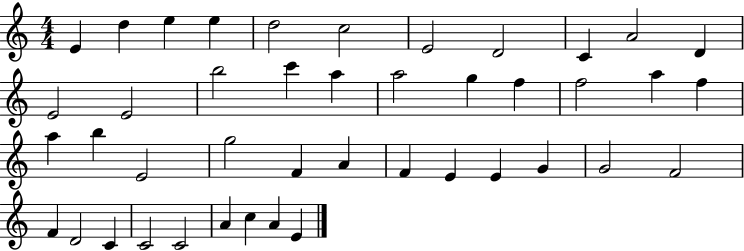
E4/q D5/q E5/q E5/q D5/h C5/h E4/h D4/h C4/q A4/h D4/q E4/h E4/h B5/h C6/q A5/q A5/h G5/q F5/q F5/h A5/q F5/q A5/q B5/q E4/h G5/h F4/q A4/q F4/q E4/q E4/q G4/q G4/h F4/h F4/q D4/h C4/q C4/h C4/h A4/q C5/q A4/q E4/q